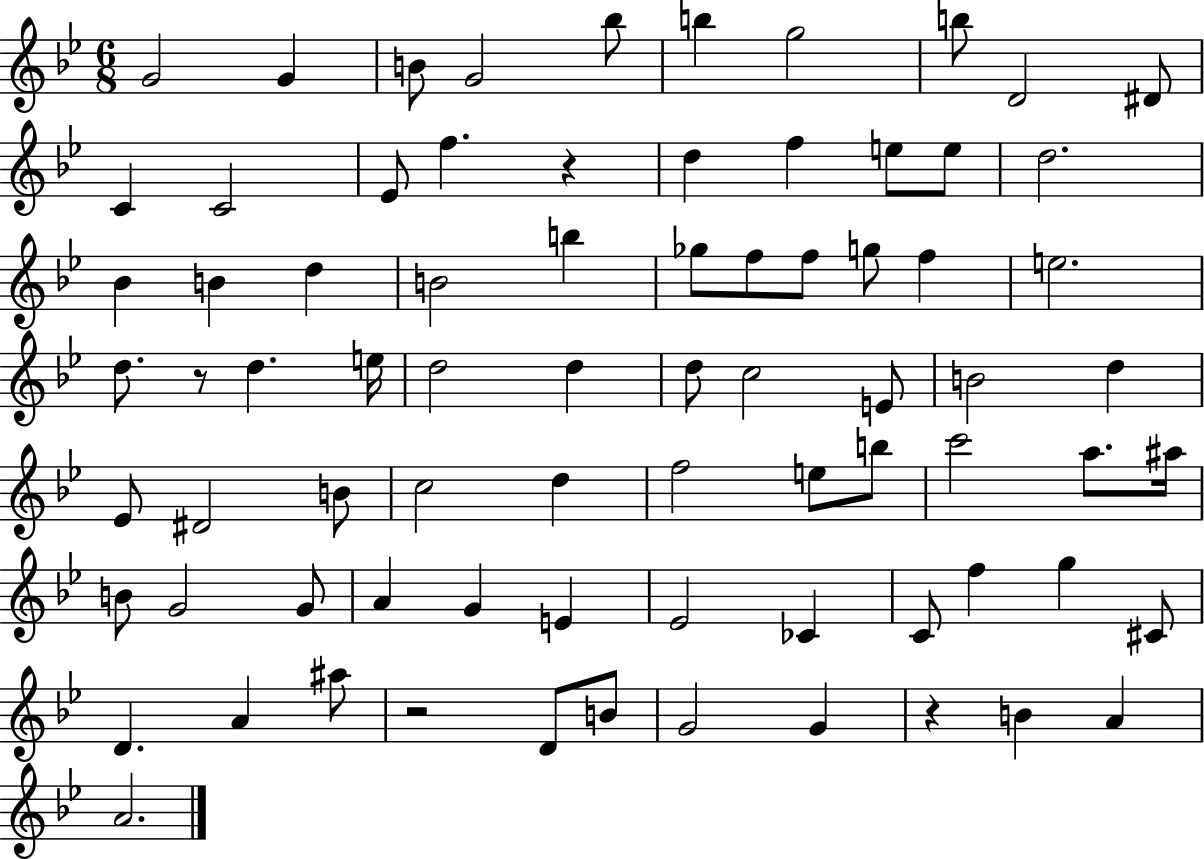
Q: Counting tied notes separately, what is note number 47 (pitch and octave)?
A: E5